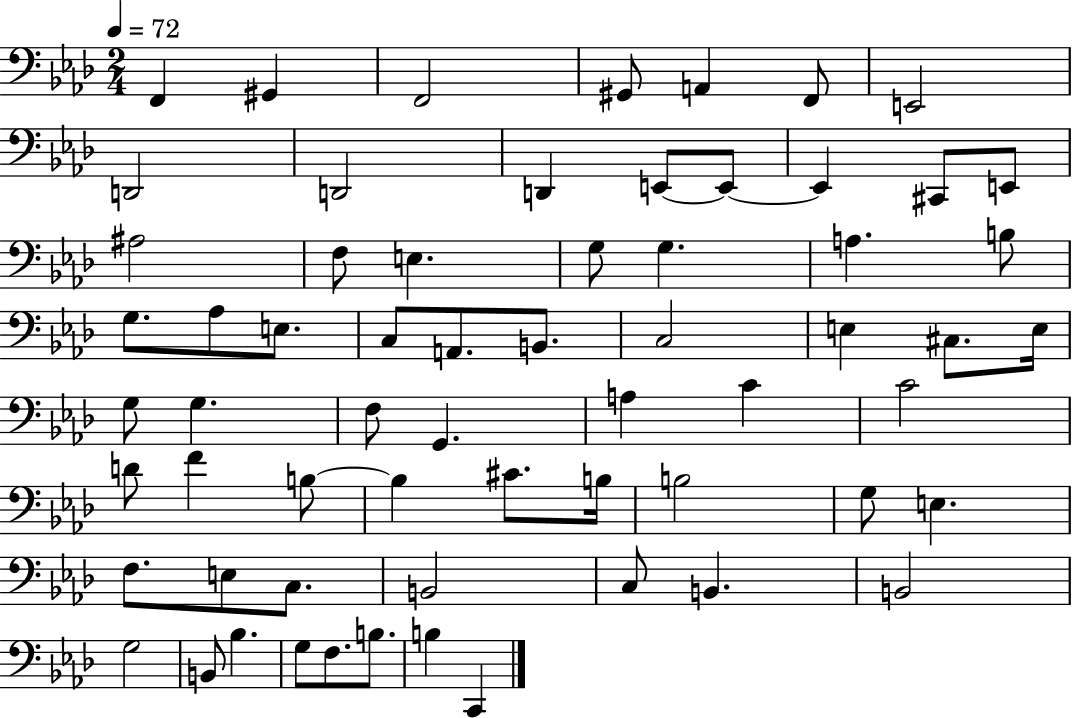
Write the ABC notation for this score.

X:1
T:
M:2/4
L:1/8
Q:1/4=72
K:Ab clef=bass
F,,2 ^G,,2 | F,,4 | ^G,, =A,,2 F,, | =E,,4 |
=D,,4 | =D,,4 | =D,,2 =E,,- =E,,- | =E,,2 ^C,, =E,, |
^A,4 | F, =E,3 | G, G,3 | =A,3 =B, |
G,3/2 A, =E,3/2 | C, =A,,3/2 =B,,3/2 | C,4 | =E,2 ^C,3/2 =E,/2 |
G, G,3 | F, G,,3 | =A,2 C2 | C4 |
=D F2 =B,- | =B,2 ^C3/2 =B,/2 | =B,4 | G, =E,3 |
F,3/2 =E, C,3/2 | =B,,4 | C, =B,,3 | =B,,4 |
G,4 | =B,, _B,3 | G, F,3/2 =B,3/2 | =B,2 C,,2 |]